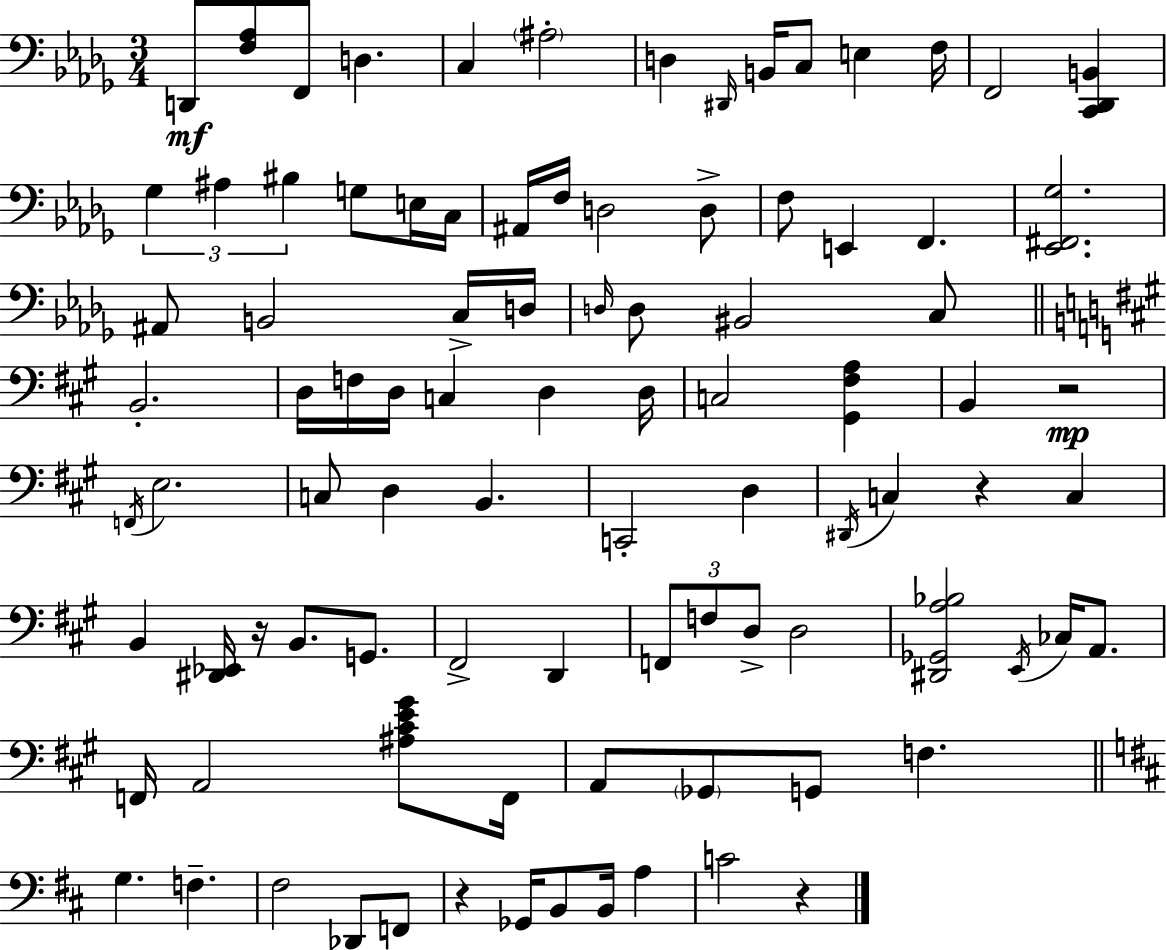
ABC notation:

X:1
T:
M:3/4
L:1/8
K:Bbm clef=bass
!mf!=D,, [F,A,] F,, =D,3 | C,2 .^A,4 | =D,2 {^D,,/2} =B,,/2 C, =E,2 F,/2 | F,,4 [C,,D,,=B,,]2 |
(3G,2 ^A,2 ^B,2 =G, =E,/2 C,/2 | ^A,,/2 F,/2 =D,4 !accent!=D, | F, =E,,2 F,,3 | [E,,^F,,G,]6 |
^A,, =B,,4 !accent!C,/2 =D,/2 | {=D,/2} =D, ^B,,4 C, ||
K:A clef=bass
.B,,6 | D,/2 =F,/2 D,/2 =C,2 D,2 D,/2 | =C,4 [G,,F,A,]2 | B,,2 !mp!z4 |
{/=F,,/2} E,6 | =C, D,2 B,,3 | .=C,,4 D,2 | {/^D,,/2} =C,2 z2 =C,2 |
B,,2 [^D,,_E,,]/2 z/2 B,,3/2 =G,,3/2 | !accent!F,,4 D,,2 | (3=F,, =F, !accent!D, D,4 | [^D,,_G,,A,_B,]4 {/E,,/2} _C,/2 A,,3/2 |
=F,,/2 A,,4 [^A,CEG] =F,,/2 | A,, _G,, =G,, =F,3 ||
K:D clef=bass
G,3 !tenuto!=F,3 | F,4 _D,, =F,, | z2 _G,,/2 B,, B,,/2 A,2 | =C4 z2 |]